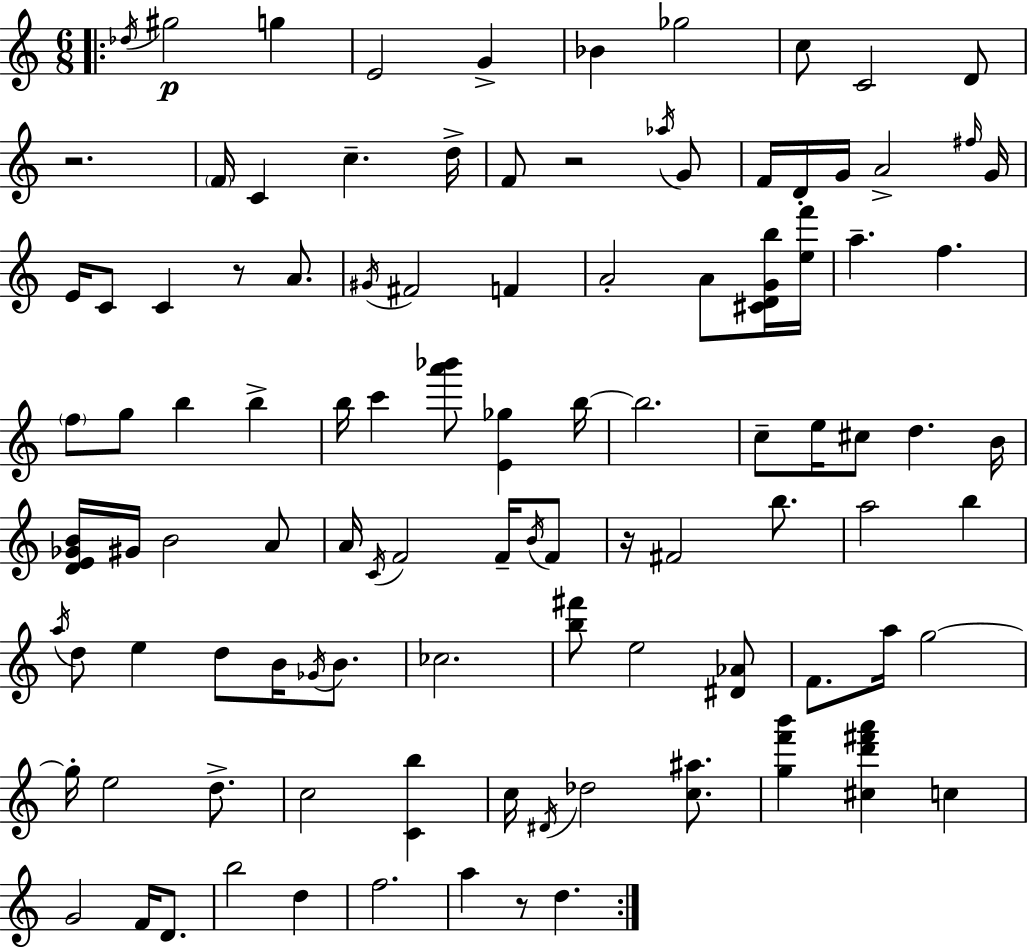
{
  \clef treble
  \numericTimeSignature
  \time 6/8
  \key c \major
  \repeat volta 2 { \bar ".|:" \acciaccatura { des''16 }\p gis''2 g''4 | e'2 g'4-> | bes'4 ges''2 | c''8 c'2 d'8 | \break r2. | \parenthesize f'16 c'4 c''4.-- d''16-> | f'8 r2 \acciaccatura { aes''16 } g'8 | f'16 d'16-. g'16 a'2-> \grace { fis''16 } g'16 | \break e'16 c'8 c'4 r8 a'8. | \acciaccatura { gis'16 } fis'2 f'4 | a'2-. a'8 <cis' d' g' b''>16 <e'' f'''>16 | a''4.-- f''4. | \break \parenthesize f''8 g''8 b''4 b''4-> | b''16 c'''4 <a''' bes'''>8 <e' ges''>4 b''16~ | b''2. | c''8-- e''16 cis''8 d''4. b'16 | \break <d' e' ges' b'>16 gis'16 b'2 a'8 | a'16 \acciaccatura { c'16 } f'2 f'16-- \acciaccatura { b'16 } f'8 | r16 fis'2 b''8. | a''2 b''4 | \break \acciaccatura { a''16 } d''8 e''4 d''8 b'16 \acciaccatura { ges'16 } b'8. | ces''2. | <b'' fis'''>8 e''2 <dis' aes'>8 | f'8. a''16 g''2~ | \break g''16-. e''2 d''8.-> | c''2 <c' b''>4 | c''16 \acciaccatura { dis'16 } des''2 <c'' ais''>8. | <g'' f''' b'''>4 <cis'' d''' fis''' a'''>4 c''4 | \break g'2 f'16 d'8. | b''2 d''4 | f''2. | a''4 r8 d''4. | \break }
}